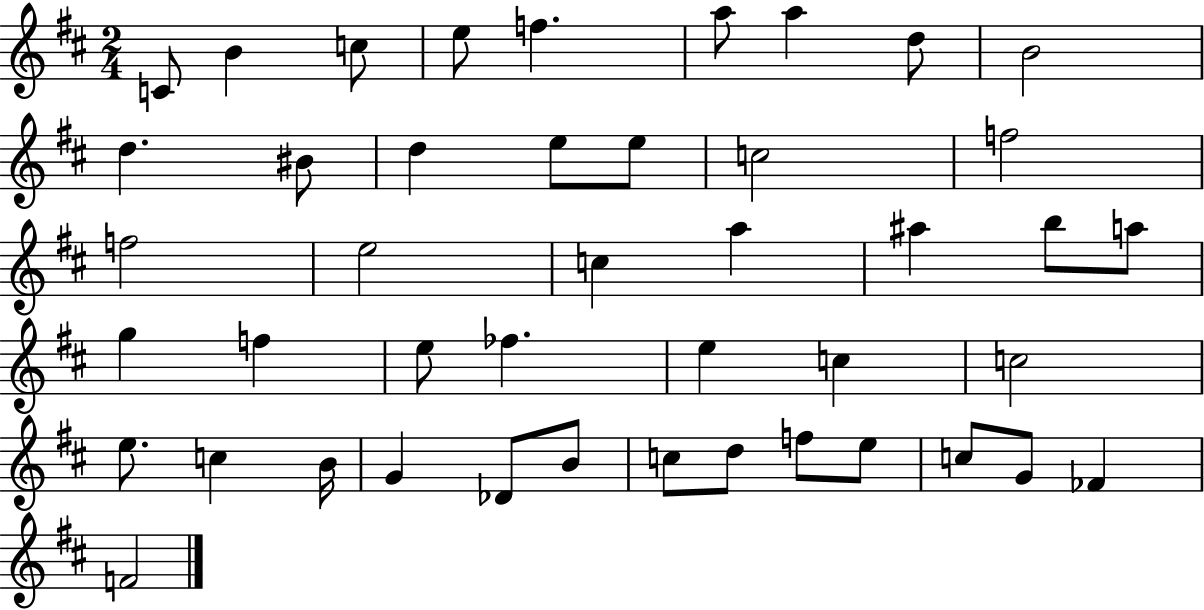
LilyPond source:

{
  \clef treble
  \numericTimeSignature
  \time 2/4
  \key d \major
  c'8 b'4 c''8 | e''8 f''4. | a''8 a''4 d''8 | b'2 | \break d''4. bis'8 | d''4 e''8 e''8 | c''2 | f''2 | \break f''2 | e''2 | c''4 a''4 | ais''4 b''8 a''8 | \break g''4 f''4 | e''8 fes''4. | e''4 c''4 | c''2 | \break e''8. c''4 b'16 | g'4 des'8 b'8 | c''8 d''8 f''8 e''8 | c''8 g'8 fes'4 | \break f'2 | \bar "|."
}